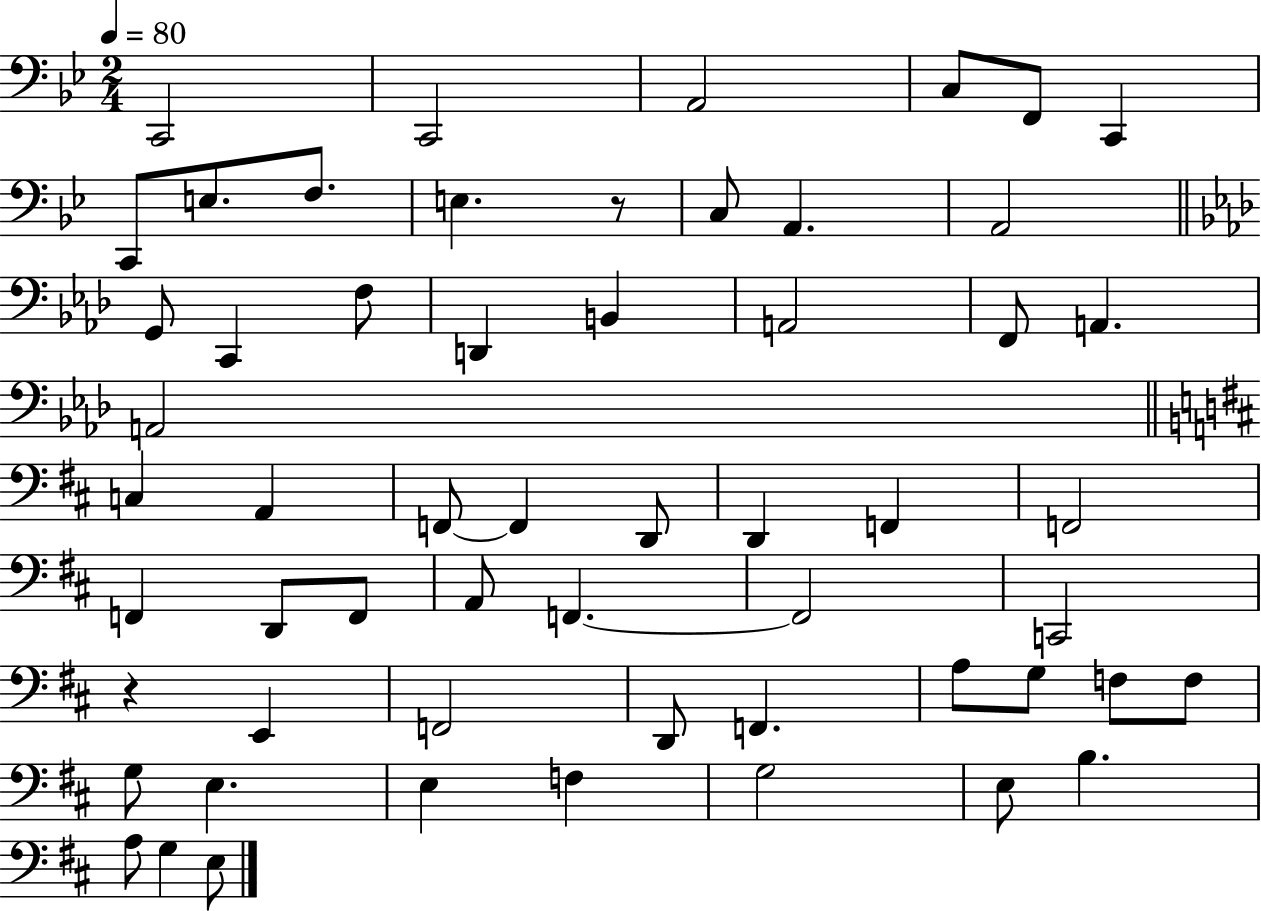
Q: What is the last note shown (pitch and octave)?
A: E3